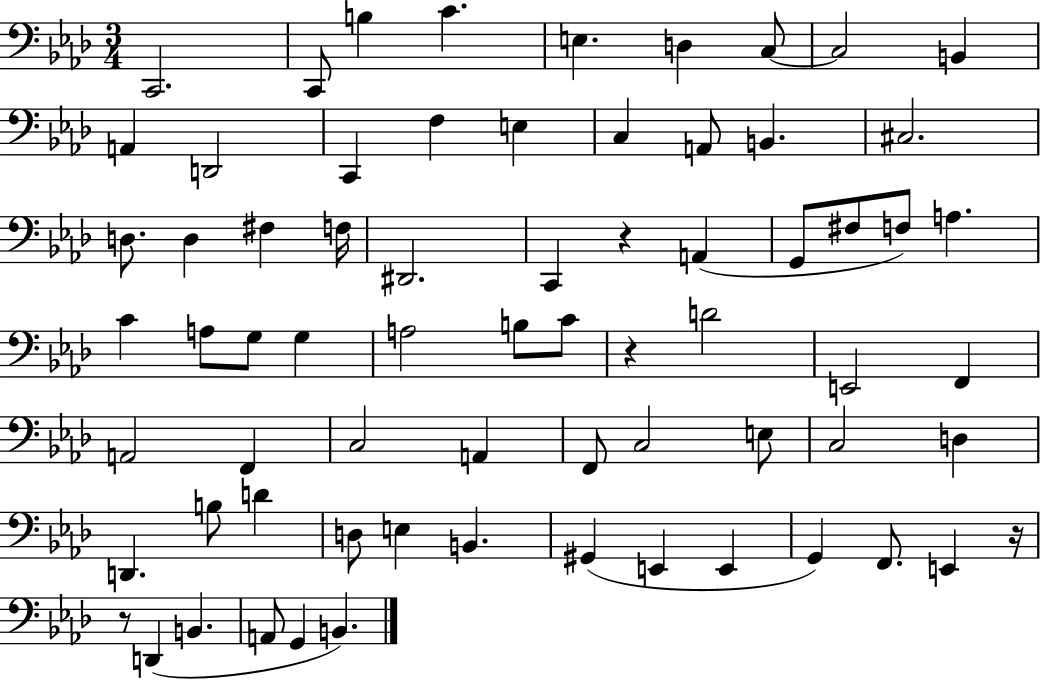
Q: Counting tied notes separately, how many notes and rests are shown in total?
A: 69